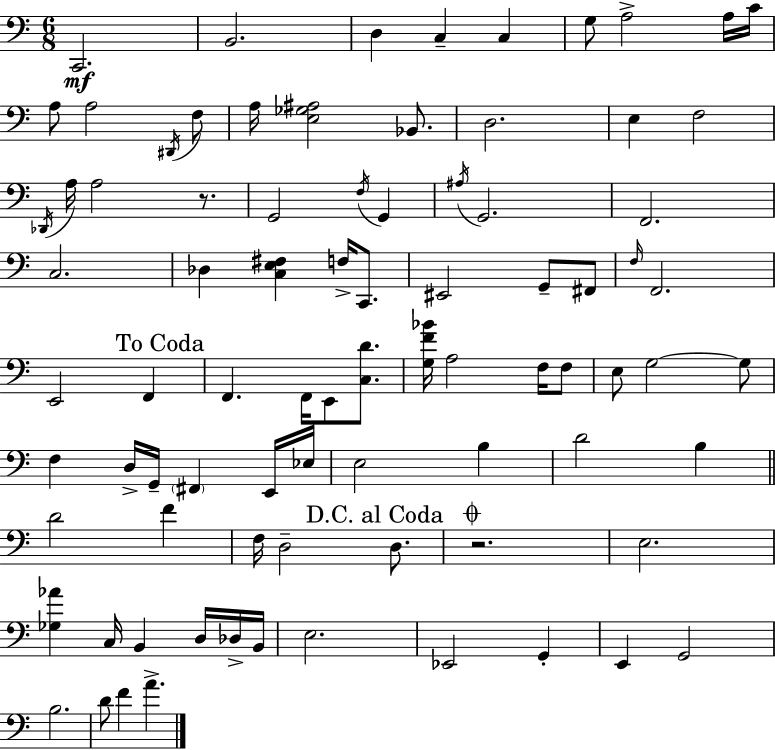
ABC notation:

X:1
T:
M:6/8
L:1/8
K:Am clef=bass
!mf!C,,6 | B,,6 | D,2 !tenuto!C,2 C,2 | G, !accent!A,4 A,/2 C/2 |
A, A,4 {/^D,,/2} F, | A,/2 [E,_G,^A,]4 _B,,3/2 | D,6 | E,2 F,4 |
{/_D,,/2} A,/2 A,4 z3/2 | G,,4 {/F,/2} G,,2 | {/^A,/2} G,,6 | F,,6 |
C,6 | _D,2 [C,E,^F,]2 !accent!=F,/2 C,,3/2 | ^E,,4 !tenuto!G,, ^F,, | {F,/2} F,,6 |
E,,4 F,,2 "^To Coda"| F,,3 F,,/2 E,, [C,D]3/2 | [G,F_B]/2 A,4 F,/2 F, | E, G,4- G, |
F,2 !accent!D,/2 !tenuto!G,,/2 ^F,,2 E,,/2 _E,/2 | E,4 B,2 | D4 B,2 ||
K:C clef=bass
D4 F2 | F,/2 !tenuto!D,4 D,3/2 "^D.C. al Coda"| !coda!z6 | E,6 |
[_G,_A]2 C,/2 B,,2 D,/2 !accent!_D,/2 B,,/2 | E,6 | _E,,4 .G,,2 | E,,2 G,,4 |
B,6 | D F2 !accent!A3 |]